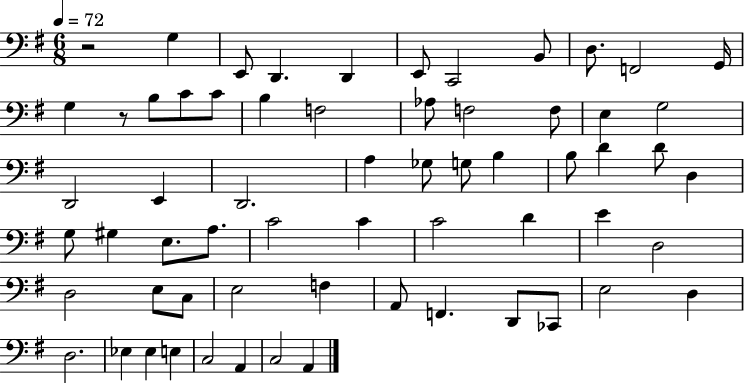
R/h G3/q E2/e D2/q. D2/q E2/e C2/h B2/e D3/e. F2/h G2/s G3/q R/e B3/e C4/e C4/e B3/q F3/h Ab3/e F3/h F3/e E3/q G3/h D2/h E2/q D2/h. A3/q Gb3/e G3/e B3/q B3/e D4/q D4/e D3/q G3/e G#3/q E3/e. A3/e. C4/h C4/q C4/h D4/q E4/q D3/h D3/h E3/e C3/e E3/h F3/q A2/e F2/q. D2/e Cb2/e E3/h D3/q D3/h. Eb3/q Eb3/q E3/q C3/h A2/q C3/h A2/q